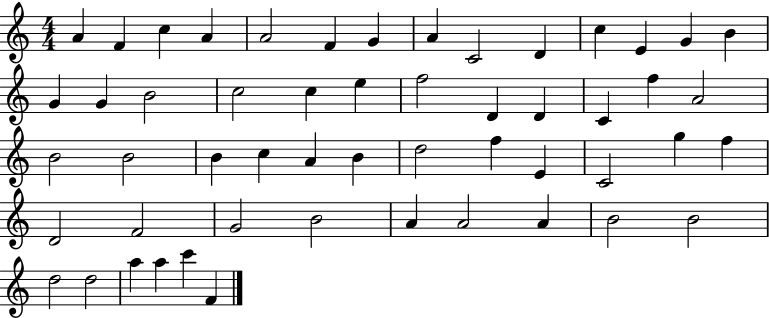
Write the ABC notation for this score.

X:1
T:
M:4/4
L:1/8
K:C
A2 F2 c2 A2 | A4 F2 G2 | A2 C4 D2 | c2 E2 G2 B2 |
G2 G2 B4 | c4 c2 e2 | f4 D2 D2 | C2 f2 A4 |
B4 B4 | B2 c2 A2 B2 | d4 f2 E2 | C4 g2 f2 |
D4 F4 | G4 B4 | A2 A4 A2 | B4 B4 |
d4 d4 | a2 a2 c'2 F2 |]